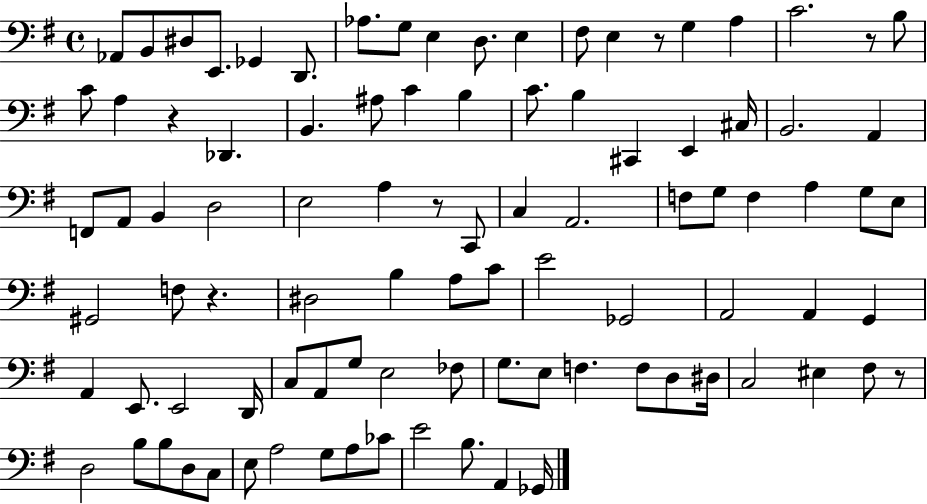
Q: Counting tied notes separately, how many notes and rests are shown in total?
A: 95